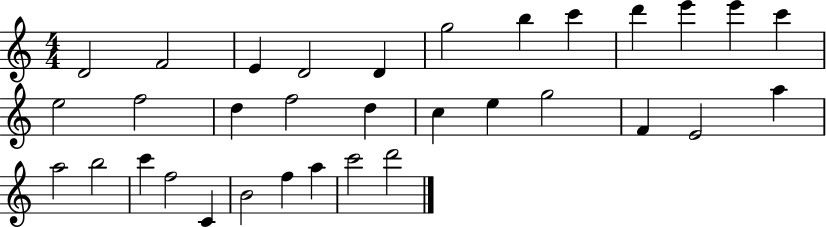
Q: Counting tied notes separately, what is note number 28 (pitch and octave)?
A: C4